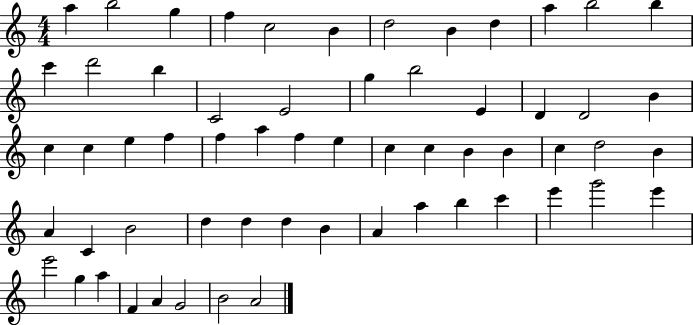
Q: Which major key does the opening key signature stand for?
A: C major